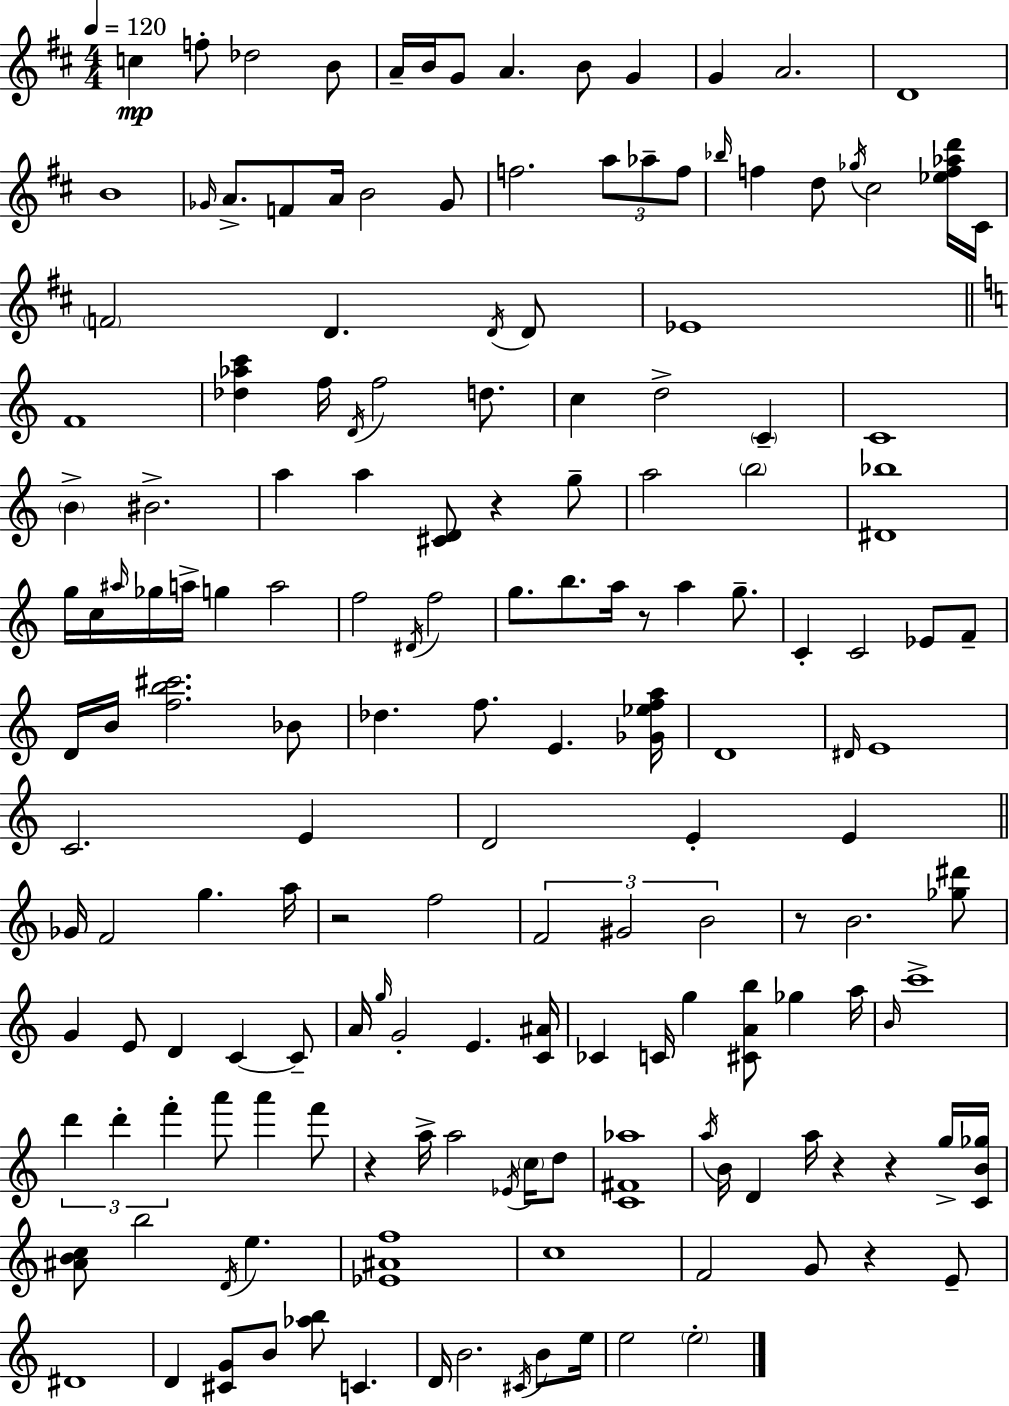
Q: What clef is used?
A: treble